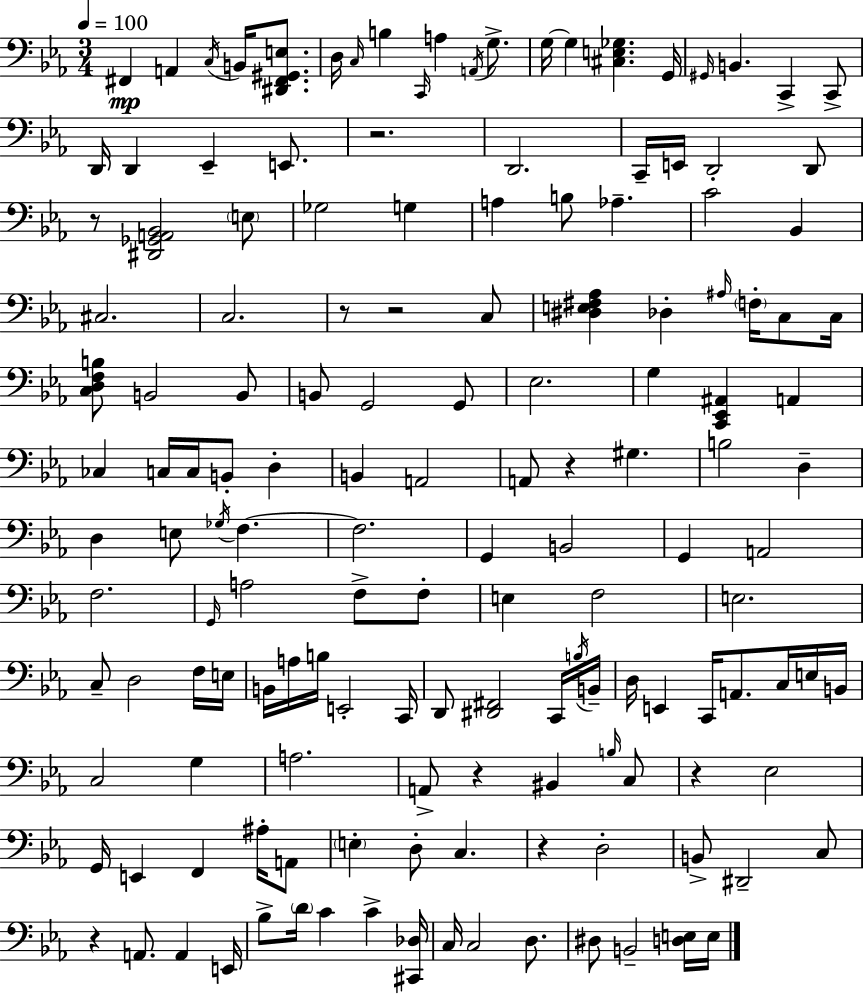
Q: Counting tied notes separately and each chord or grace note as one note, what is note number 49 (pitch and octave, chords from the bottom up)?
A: B2